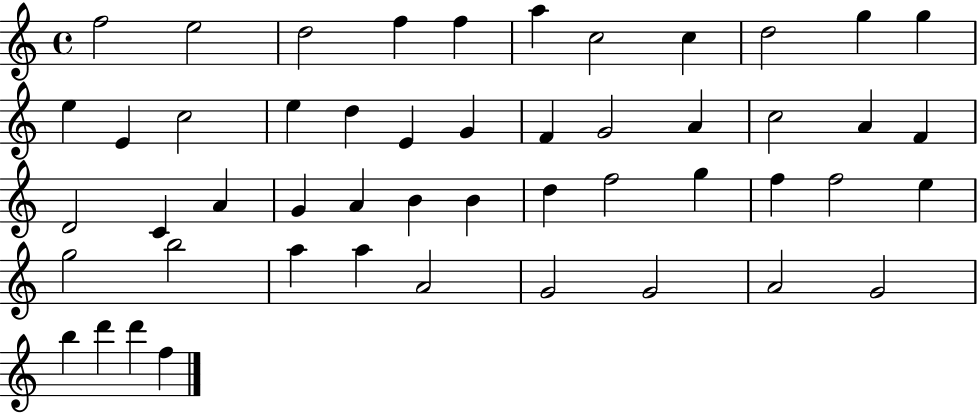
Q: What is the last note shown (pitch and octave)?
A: F5